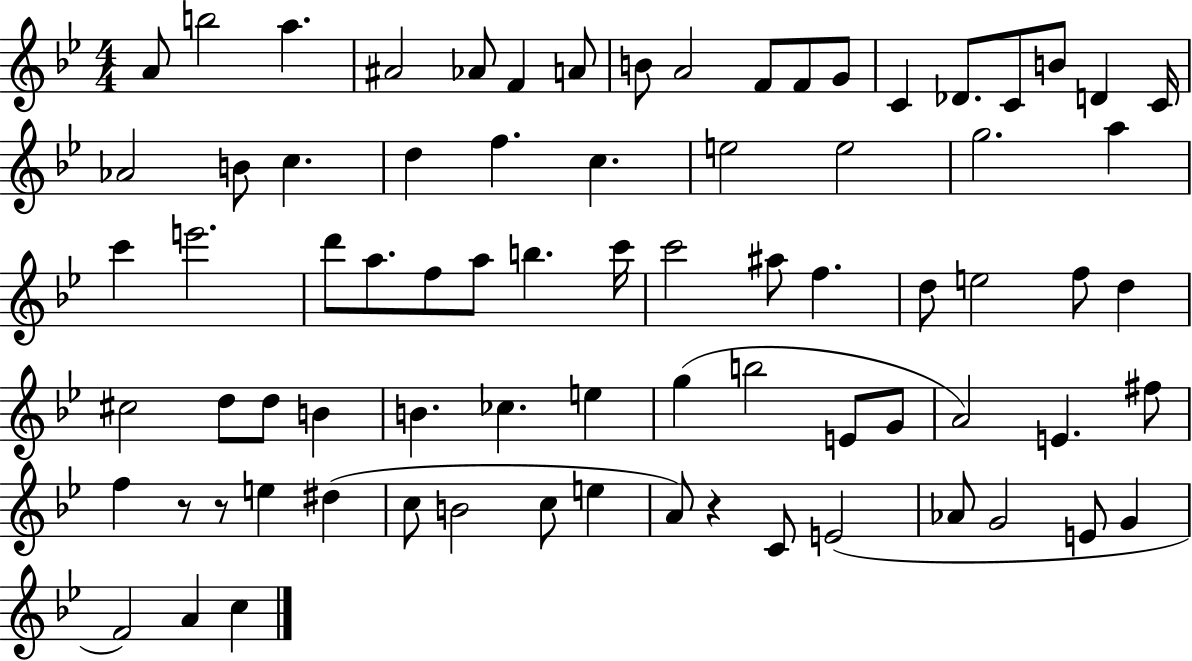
A4/e B5/h A5/q. A#4/h Ab4/e F4/q A4/e B4/e A4/h F4/e F4/e G4/e C4/q Db4/e. C4/e B4/e D4/q C4/s Ab4/h B4/e C5/q. D5/q F5/q. C5/q. E5/h E5/h G5/h. A5/q C6/q E6/h. D6/e A5/e. F5/e A5/e B5/q. C6/s C6/h A#5/e F5/q. D5/e E5/h F5/e D5/q C#5/h D5/e D5/e B4/q B4/q. Cb5/q. E5/q G5/q B5/h E4/e G4/e A4/h E4/q. F#5/e F5/q R/e R/e E5/q D#5/q C5/e B4/h C5/e E5/q A4/e R/q C4/e E4/h Ab4/e G4/h E4/e G4/q F4/h A4/q C5/q